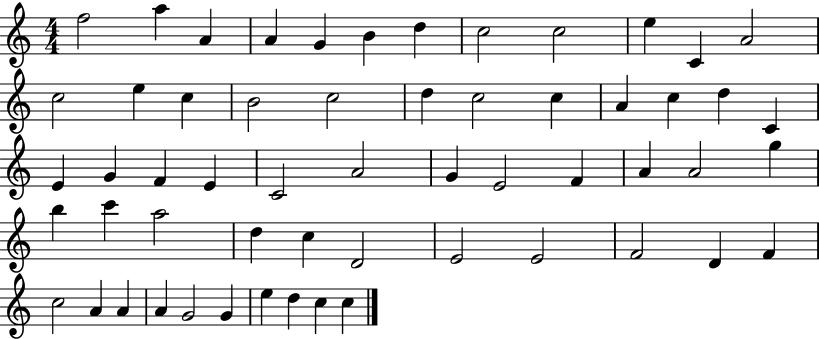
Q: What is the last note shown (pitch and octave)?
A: C5